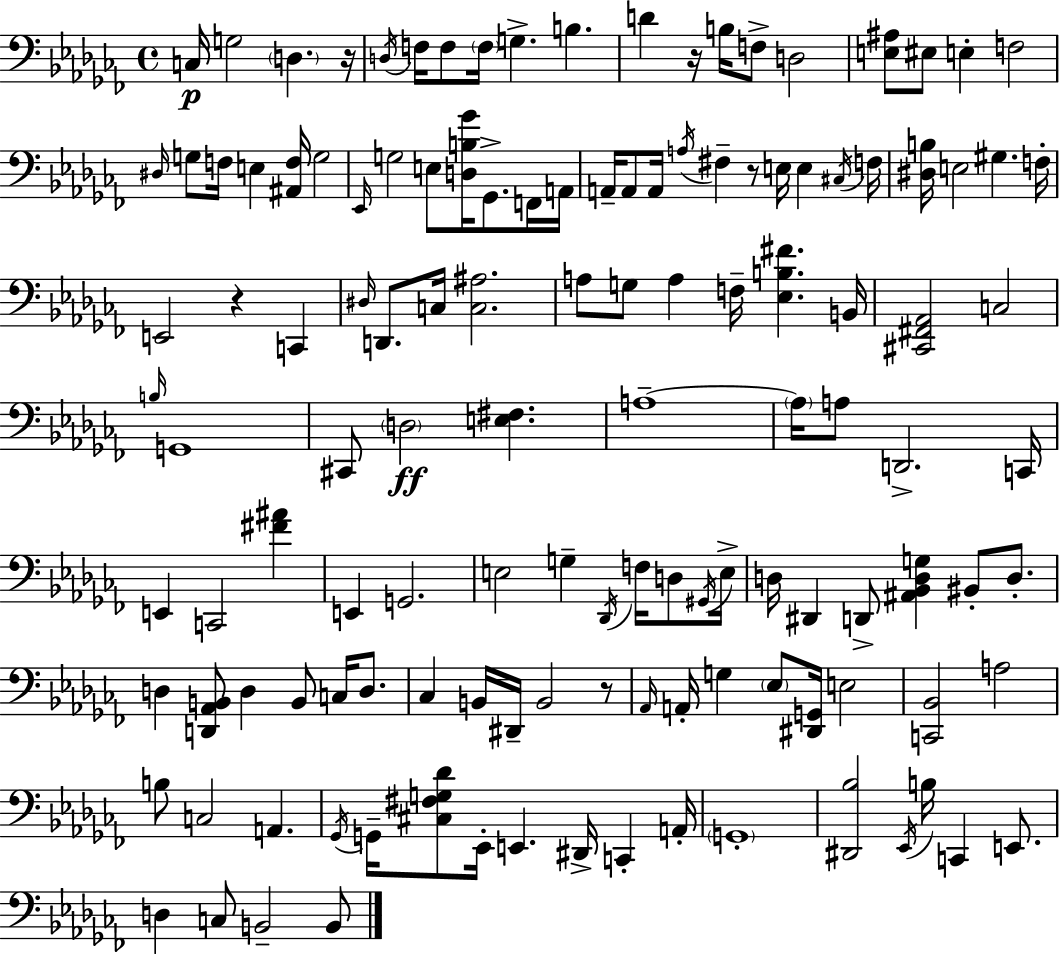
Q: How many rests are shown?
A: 5